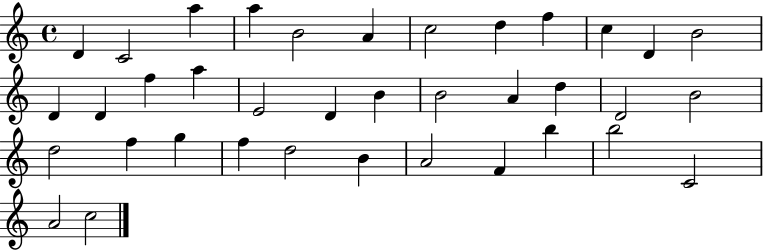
{
  \clef treble
  \time 4/4
  \defaultTimeSignature
  \key c \major
  d'4 c'2 a''4 | a''4 b'2 a'4 | c''2 d''4 f''4 | c''4 d'4 b'2 | \break d'4 d'4 f''4 a''4 | e'2 d'4 b'4 | b'2 a'4 d''4 | d'2 b'2 | \break d''2 f''4 g''4 | f''4 d''2 b'4 | a'2 f'4 b''4 | b''2 c'2 | \break a'2 c''2 | \bar "|."
}